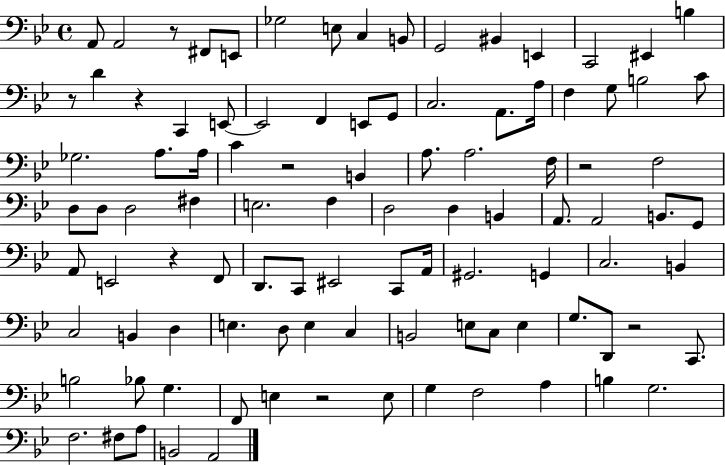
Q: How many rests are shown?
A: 8